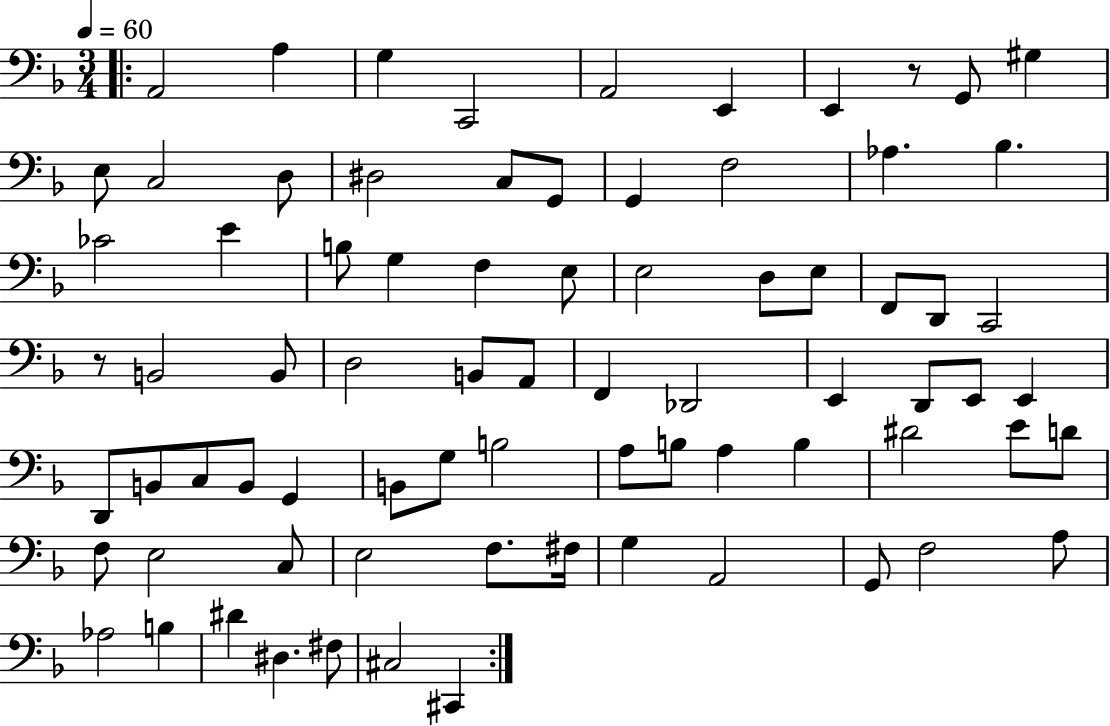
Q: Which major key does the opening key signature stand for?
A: F major